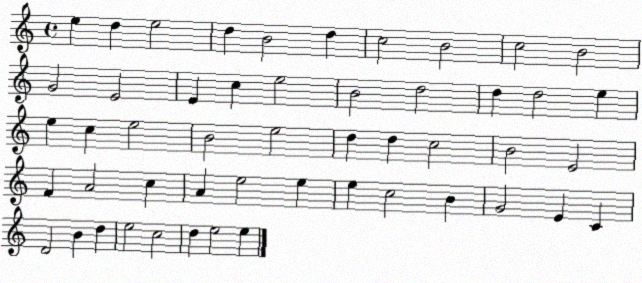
X:1
T:
M:C
L:1/8
K:C
e2 d2 e4 | d2 B4 d2 | c4 B4 | c4 B4 |
G4 E4 | E2 c2 e4 | B4 d4 | d2 d4 e2 |
e2 c2 e4 | B4 e4 | d2 d2 c4 | B4 E4 |
F2 A4 c2 | A2 e4 e2 | e2 c4 B2 | G4 E2 C2 |
D4 B2 d2 | e4 c4 | d2 e4 e2 |]